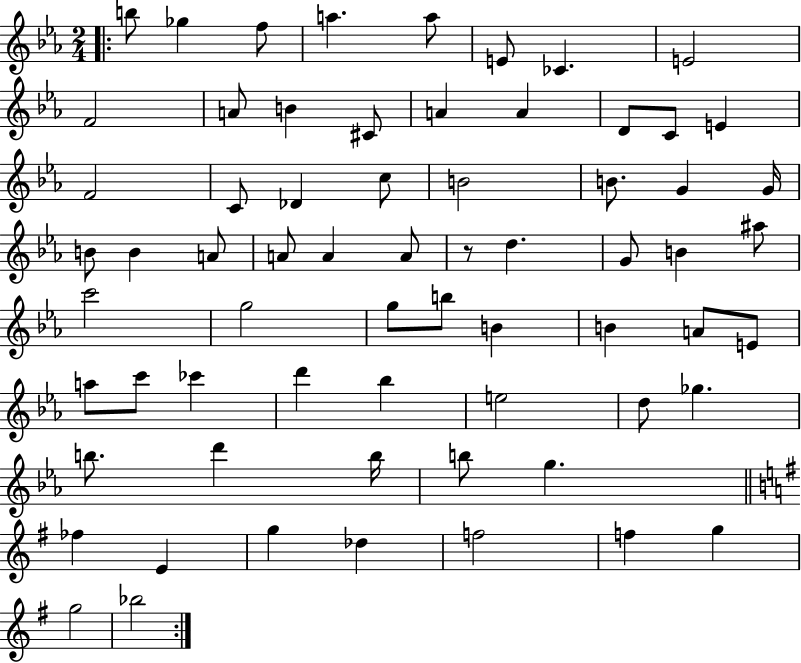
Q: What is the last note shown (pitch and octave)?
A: Bb5